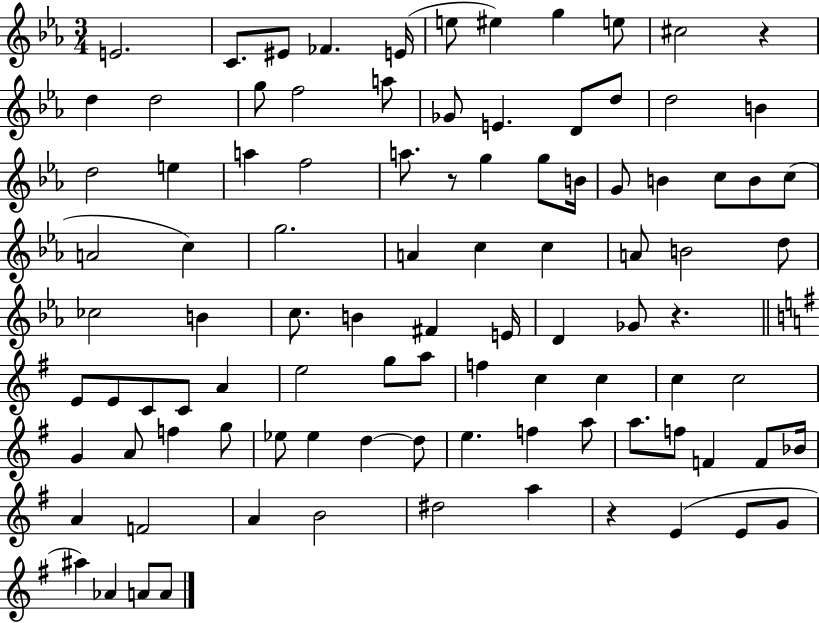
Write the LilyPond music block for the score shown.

{
  \clef treble
  \numericTimeSignature
  \time 3/4
  \key ees \major
  e'2. | c'8. eis'8 fes'4. e'16( | e''8 eis''4) g''4 e''8 | cis''2 r4 | \break d''4 d''2 | g''8 f''2 a''8 | ges'8 e'4. d'8 d''8 | d''2 b'4 | \break d''2 e''4 | a''4 f''2 | a''8. r8 g''4 g''8 b'16 | g'8 b'4 c''8 b'8 c''8( | \break a'2 c''4) | g''2. | a'4 c''4 c''4 | a'8 b'2 d''8 | \break ces''2 b'4 | c''8. b'4 fis'4 e'16 | d'4 ges'8 r4. | \bar "||" \break \key g \major e'8 e'8 c'8 c'8 a'4 | e''2 g''8 a''8 | f''4 c''4 c''4 | c''4 c''2 | \break g'4 a'8 f''4 g''8 | ees''8 ees''4 d''4~ d''8 | e''4. f''4 a''8 | a''8. f''8 f'4 f'8 bes'16 | \break a'4 f'2 | a'4 b'2 | dis''2 a''4 | r4 e'4( e'8 g'8 | \break ais''4) aes'4 a'8 a'8 | \bar "|."
}